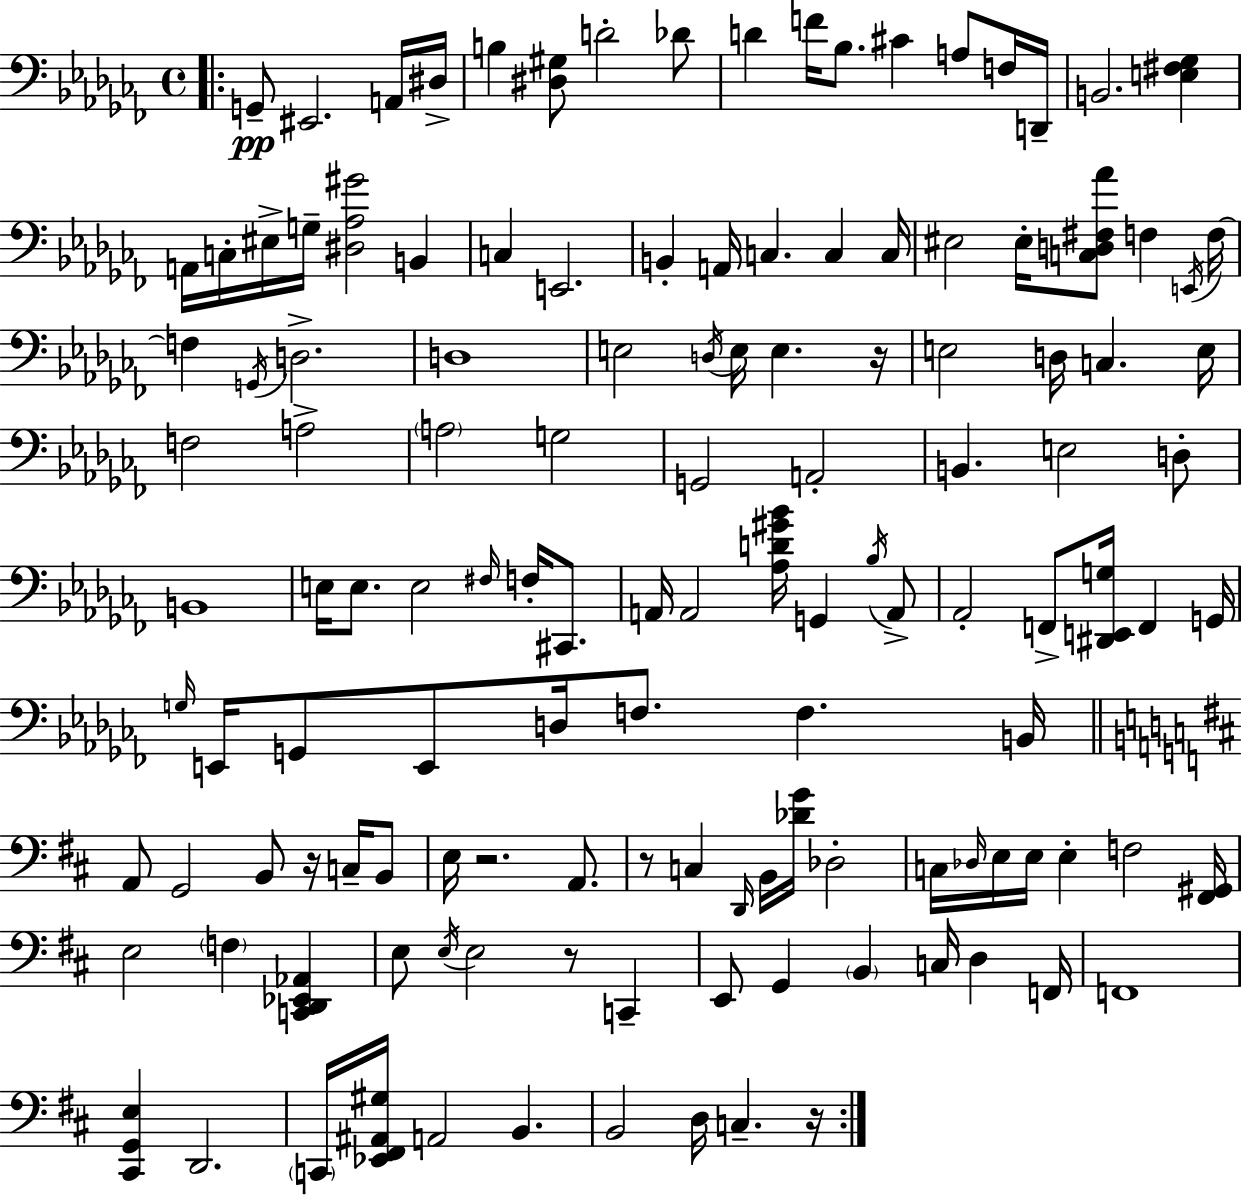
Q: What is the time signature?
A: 4/4